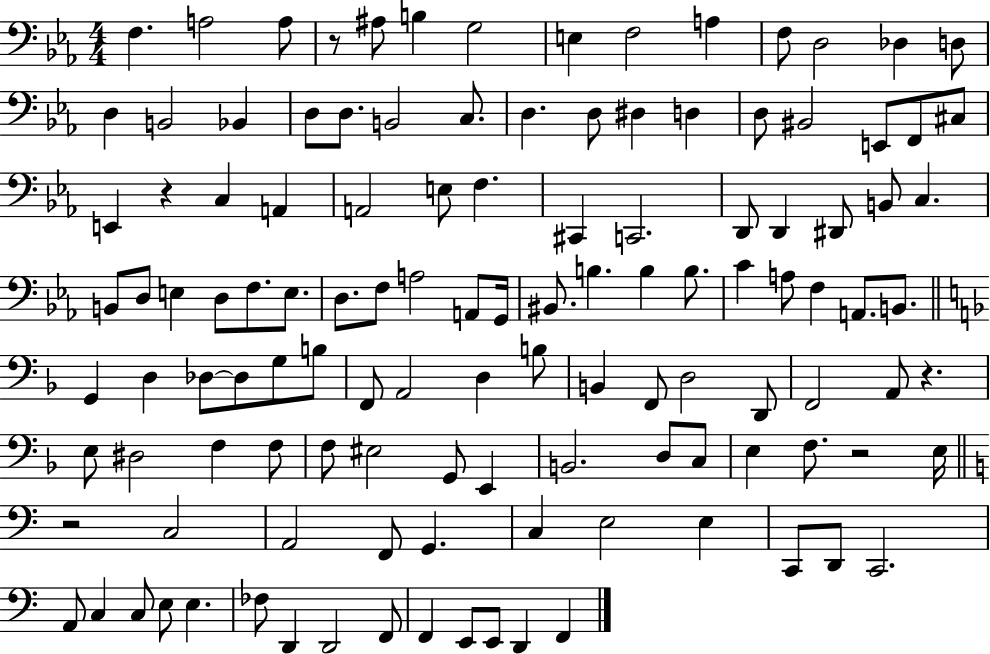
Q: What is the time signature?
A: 4/4